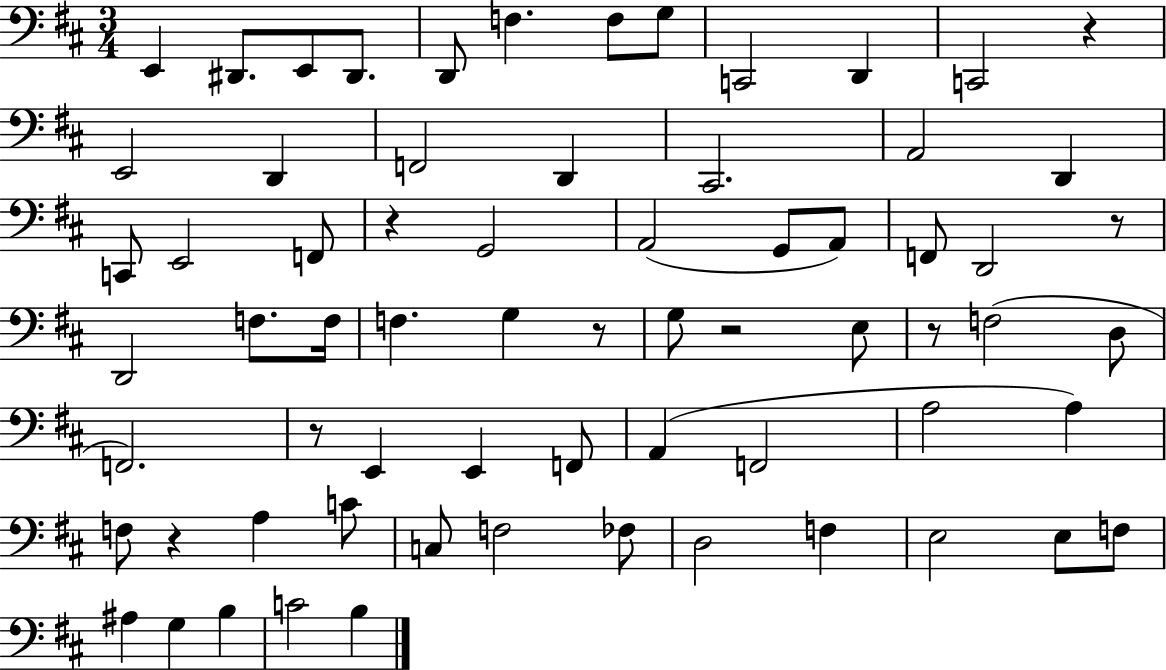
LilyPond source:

{
  \clef bass
  \numericTimeSignature
  \time 3/4
  \key d \major
  e,4 dis,8. e,8 dis,8. | d,8 f4. f8 g8 | c,2 d,4 | c,2 r4 | \break e,2 d,4 | f,2 d,4 | cis,2. | a,2 d,4 | \break c,8 e,2 f,8 | r4 g,2 | a,2( g,8 a,8) | f,8 d,2 r8 | \break d,2 f8. f16 | f4. g4 r8 | g8 r2 e8 | r8 f2( d8 | \break f,2.) | r8 e,4 e,4 f,8 | a,4( f,2 | a2 a4) | \break f8 r4 a4 c'8 | c8 f2 fes8 | d2 f4 | e2 e8 f8 | \break ais4 g4 b4 | c'2 b4 | \bar "|."
}